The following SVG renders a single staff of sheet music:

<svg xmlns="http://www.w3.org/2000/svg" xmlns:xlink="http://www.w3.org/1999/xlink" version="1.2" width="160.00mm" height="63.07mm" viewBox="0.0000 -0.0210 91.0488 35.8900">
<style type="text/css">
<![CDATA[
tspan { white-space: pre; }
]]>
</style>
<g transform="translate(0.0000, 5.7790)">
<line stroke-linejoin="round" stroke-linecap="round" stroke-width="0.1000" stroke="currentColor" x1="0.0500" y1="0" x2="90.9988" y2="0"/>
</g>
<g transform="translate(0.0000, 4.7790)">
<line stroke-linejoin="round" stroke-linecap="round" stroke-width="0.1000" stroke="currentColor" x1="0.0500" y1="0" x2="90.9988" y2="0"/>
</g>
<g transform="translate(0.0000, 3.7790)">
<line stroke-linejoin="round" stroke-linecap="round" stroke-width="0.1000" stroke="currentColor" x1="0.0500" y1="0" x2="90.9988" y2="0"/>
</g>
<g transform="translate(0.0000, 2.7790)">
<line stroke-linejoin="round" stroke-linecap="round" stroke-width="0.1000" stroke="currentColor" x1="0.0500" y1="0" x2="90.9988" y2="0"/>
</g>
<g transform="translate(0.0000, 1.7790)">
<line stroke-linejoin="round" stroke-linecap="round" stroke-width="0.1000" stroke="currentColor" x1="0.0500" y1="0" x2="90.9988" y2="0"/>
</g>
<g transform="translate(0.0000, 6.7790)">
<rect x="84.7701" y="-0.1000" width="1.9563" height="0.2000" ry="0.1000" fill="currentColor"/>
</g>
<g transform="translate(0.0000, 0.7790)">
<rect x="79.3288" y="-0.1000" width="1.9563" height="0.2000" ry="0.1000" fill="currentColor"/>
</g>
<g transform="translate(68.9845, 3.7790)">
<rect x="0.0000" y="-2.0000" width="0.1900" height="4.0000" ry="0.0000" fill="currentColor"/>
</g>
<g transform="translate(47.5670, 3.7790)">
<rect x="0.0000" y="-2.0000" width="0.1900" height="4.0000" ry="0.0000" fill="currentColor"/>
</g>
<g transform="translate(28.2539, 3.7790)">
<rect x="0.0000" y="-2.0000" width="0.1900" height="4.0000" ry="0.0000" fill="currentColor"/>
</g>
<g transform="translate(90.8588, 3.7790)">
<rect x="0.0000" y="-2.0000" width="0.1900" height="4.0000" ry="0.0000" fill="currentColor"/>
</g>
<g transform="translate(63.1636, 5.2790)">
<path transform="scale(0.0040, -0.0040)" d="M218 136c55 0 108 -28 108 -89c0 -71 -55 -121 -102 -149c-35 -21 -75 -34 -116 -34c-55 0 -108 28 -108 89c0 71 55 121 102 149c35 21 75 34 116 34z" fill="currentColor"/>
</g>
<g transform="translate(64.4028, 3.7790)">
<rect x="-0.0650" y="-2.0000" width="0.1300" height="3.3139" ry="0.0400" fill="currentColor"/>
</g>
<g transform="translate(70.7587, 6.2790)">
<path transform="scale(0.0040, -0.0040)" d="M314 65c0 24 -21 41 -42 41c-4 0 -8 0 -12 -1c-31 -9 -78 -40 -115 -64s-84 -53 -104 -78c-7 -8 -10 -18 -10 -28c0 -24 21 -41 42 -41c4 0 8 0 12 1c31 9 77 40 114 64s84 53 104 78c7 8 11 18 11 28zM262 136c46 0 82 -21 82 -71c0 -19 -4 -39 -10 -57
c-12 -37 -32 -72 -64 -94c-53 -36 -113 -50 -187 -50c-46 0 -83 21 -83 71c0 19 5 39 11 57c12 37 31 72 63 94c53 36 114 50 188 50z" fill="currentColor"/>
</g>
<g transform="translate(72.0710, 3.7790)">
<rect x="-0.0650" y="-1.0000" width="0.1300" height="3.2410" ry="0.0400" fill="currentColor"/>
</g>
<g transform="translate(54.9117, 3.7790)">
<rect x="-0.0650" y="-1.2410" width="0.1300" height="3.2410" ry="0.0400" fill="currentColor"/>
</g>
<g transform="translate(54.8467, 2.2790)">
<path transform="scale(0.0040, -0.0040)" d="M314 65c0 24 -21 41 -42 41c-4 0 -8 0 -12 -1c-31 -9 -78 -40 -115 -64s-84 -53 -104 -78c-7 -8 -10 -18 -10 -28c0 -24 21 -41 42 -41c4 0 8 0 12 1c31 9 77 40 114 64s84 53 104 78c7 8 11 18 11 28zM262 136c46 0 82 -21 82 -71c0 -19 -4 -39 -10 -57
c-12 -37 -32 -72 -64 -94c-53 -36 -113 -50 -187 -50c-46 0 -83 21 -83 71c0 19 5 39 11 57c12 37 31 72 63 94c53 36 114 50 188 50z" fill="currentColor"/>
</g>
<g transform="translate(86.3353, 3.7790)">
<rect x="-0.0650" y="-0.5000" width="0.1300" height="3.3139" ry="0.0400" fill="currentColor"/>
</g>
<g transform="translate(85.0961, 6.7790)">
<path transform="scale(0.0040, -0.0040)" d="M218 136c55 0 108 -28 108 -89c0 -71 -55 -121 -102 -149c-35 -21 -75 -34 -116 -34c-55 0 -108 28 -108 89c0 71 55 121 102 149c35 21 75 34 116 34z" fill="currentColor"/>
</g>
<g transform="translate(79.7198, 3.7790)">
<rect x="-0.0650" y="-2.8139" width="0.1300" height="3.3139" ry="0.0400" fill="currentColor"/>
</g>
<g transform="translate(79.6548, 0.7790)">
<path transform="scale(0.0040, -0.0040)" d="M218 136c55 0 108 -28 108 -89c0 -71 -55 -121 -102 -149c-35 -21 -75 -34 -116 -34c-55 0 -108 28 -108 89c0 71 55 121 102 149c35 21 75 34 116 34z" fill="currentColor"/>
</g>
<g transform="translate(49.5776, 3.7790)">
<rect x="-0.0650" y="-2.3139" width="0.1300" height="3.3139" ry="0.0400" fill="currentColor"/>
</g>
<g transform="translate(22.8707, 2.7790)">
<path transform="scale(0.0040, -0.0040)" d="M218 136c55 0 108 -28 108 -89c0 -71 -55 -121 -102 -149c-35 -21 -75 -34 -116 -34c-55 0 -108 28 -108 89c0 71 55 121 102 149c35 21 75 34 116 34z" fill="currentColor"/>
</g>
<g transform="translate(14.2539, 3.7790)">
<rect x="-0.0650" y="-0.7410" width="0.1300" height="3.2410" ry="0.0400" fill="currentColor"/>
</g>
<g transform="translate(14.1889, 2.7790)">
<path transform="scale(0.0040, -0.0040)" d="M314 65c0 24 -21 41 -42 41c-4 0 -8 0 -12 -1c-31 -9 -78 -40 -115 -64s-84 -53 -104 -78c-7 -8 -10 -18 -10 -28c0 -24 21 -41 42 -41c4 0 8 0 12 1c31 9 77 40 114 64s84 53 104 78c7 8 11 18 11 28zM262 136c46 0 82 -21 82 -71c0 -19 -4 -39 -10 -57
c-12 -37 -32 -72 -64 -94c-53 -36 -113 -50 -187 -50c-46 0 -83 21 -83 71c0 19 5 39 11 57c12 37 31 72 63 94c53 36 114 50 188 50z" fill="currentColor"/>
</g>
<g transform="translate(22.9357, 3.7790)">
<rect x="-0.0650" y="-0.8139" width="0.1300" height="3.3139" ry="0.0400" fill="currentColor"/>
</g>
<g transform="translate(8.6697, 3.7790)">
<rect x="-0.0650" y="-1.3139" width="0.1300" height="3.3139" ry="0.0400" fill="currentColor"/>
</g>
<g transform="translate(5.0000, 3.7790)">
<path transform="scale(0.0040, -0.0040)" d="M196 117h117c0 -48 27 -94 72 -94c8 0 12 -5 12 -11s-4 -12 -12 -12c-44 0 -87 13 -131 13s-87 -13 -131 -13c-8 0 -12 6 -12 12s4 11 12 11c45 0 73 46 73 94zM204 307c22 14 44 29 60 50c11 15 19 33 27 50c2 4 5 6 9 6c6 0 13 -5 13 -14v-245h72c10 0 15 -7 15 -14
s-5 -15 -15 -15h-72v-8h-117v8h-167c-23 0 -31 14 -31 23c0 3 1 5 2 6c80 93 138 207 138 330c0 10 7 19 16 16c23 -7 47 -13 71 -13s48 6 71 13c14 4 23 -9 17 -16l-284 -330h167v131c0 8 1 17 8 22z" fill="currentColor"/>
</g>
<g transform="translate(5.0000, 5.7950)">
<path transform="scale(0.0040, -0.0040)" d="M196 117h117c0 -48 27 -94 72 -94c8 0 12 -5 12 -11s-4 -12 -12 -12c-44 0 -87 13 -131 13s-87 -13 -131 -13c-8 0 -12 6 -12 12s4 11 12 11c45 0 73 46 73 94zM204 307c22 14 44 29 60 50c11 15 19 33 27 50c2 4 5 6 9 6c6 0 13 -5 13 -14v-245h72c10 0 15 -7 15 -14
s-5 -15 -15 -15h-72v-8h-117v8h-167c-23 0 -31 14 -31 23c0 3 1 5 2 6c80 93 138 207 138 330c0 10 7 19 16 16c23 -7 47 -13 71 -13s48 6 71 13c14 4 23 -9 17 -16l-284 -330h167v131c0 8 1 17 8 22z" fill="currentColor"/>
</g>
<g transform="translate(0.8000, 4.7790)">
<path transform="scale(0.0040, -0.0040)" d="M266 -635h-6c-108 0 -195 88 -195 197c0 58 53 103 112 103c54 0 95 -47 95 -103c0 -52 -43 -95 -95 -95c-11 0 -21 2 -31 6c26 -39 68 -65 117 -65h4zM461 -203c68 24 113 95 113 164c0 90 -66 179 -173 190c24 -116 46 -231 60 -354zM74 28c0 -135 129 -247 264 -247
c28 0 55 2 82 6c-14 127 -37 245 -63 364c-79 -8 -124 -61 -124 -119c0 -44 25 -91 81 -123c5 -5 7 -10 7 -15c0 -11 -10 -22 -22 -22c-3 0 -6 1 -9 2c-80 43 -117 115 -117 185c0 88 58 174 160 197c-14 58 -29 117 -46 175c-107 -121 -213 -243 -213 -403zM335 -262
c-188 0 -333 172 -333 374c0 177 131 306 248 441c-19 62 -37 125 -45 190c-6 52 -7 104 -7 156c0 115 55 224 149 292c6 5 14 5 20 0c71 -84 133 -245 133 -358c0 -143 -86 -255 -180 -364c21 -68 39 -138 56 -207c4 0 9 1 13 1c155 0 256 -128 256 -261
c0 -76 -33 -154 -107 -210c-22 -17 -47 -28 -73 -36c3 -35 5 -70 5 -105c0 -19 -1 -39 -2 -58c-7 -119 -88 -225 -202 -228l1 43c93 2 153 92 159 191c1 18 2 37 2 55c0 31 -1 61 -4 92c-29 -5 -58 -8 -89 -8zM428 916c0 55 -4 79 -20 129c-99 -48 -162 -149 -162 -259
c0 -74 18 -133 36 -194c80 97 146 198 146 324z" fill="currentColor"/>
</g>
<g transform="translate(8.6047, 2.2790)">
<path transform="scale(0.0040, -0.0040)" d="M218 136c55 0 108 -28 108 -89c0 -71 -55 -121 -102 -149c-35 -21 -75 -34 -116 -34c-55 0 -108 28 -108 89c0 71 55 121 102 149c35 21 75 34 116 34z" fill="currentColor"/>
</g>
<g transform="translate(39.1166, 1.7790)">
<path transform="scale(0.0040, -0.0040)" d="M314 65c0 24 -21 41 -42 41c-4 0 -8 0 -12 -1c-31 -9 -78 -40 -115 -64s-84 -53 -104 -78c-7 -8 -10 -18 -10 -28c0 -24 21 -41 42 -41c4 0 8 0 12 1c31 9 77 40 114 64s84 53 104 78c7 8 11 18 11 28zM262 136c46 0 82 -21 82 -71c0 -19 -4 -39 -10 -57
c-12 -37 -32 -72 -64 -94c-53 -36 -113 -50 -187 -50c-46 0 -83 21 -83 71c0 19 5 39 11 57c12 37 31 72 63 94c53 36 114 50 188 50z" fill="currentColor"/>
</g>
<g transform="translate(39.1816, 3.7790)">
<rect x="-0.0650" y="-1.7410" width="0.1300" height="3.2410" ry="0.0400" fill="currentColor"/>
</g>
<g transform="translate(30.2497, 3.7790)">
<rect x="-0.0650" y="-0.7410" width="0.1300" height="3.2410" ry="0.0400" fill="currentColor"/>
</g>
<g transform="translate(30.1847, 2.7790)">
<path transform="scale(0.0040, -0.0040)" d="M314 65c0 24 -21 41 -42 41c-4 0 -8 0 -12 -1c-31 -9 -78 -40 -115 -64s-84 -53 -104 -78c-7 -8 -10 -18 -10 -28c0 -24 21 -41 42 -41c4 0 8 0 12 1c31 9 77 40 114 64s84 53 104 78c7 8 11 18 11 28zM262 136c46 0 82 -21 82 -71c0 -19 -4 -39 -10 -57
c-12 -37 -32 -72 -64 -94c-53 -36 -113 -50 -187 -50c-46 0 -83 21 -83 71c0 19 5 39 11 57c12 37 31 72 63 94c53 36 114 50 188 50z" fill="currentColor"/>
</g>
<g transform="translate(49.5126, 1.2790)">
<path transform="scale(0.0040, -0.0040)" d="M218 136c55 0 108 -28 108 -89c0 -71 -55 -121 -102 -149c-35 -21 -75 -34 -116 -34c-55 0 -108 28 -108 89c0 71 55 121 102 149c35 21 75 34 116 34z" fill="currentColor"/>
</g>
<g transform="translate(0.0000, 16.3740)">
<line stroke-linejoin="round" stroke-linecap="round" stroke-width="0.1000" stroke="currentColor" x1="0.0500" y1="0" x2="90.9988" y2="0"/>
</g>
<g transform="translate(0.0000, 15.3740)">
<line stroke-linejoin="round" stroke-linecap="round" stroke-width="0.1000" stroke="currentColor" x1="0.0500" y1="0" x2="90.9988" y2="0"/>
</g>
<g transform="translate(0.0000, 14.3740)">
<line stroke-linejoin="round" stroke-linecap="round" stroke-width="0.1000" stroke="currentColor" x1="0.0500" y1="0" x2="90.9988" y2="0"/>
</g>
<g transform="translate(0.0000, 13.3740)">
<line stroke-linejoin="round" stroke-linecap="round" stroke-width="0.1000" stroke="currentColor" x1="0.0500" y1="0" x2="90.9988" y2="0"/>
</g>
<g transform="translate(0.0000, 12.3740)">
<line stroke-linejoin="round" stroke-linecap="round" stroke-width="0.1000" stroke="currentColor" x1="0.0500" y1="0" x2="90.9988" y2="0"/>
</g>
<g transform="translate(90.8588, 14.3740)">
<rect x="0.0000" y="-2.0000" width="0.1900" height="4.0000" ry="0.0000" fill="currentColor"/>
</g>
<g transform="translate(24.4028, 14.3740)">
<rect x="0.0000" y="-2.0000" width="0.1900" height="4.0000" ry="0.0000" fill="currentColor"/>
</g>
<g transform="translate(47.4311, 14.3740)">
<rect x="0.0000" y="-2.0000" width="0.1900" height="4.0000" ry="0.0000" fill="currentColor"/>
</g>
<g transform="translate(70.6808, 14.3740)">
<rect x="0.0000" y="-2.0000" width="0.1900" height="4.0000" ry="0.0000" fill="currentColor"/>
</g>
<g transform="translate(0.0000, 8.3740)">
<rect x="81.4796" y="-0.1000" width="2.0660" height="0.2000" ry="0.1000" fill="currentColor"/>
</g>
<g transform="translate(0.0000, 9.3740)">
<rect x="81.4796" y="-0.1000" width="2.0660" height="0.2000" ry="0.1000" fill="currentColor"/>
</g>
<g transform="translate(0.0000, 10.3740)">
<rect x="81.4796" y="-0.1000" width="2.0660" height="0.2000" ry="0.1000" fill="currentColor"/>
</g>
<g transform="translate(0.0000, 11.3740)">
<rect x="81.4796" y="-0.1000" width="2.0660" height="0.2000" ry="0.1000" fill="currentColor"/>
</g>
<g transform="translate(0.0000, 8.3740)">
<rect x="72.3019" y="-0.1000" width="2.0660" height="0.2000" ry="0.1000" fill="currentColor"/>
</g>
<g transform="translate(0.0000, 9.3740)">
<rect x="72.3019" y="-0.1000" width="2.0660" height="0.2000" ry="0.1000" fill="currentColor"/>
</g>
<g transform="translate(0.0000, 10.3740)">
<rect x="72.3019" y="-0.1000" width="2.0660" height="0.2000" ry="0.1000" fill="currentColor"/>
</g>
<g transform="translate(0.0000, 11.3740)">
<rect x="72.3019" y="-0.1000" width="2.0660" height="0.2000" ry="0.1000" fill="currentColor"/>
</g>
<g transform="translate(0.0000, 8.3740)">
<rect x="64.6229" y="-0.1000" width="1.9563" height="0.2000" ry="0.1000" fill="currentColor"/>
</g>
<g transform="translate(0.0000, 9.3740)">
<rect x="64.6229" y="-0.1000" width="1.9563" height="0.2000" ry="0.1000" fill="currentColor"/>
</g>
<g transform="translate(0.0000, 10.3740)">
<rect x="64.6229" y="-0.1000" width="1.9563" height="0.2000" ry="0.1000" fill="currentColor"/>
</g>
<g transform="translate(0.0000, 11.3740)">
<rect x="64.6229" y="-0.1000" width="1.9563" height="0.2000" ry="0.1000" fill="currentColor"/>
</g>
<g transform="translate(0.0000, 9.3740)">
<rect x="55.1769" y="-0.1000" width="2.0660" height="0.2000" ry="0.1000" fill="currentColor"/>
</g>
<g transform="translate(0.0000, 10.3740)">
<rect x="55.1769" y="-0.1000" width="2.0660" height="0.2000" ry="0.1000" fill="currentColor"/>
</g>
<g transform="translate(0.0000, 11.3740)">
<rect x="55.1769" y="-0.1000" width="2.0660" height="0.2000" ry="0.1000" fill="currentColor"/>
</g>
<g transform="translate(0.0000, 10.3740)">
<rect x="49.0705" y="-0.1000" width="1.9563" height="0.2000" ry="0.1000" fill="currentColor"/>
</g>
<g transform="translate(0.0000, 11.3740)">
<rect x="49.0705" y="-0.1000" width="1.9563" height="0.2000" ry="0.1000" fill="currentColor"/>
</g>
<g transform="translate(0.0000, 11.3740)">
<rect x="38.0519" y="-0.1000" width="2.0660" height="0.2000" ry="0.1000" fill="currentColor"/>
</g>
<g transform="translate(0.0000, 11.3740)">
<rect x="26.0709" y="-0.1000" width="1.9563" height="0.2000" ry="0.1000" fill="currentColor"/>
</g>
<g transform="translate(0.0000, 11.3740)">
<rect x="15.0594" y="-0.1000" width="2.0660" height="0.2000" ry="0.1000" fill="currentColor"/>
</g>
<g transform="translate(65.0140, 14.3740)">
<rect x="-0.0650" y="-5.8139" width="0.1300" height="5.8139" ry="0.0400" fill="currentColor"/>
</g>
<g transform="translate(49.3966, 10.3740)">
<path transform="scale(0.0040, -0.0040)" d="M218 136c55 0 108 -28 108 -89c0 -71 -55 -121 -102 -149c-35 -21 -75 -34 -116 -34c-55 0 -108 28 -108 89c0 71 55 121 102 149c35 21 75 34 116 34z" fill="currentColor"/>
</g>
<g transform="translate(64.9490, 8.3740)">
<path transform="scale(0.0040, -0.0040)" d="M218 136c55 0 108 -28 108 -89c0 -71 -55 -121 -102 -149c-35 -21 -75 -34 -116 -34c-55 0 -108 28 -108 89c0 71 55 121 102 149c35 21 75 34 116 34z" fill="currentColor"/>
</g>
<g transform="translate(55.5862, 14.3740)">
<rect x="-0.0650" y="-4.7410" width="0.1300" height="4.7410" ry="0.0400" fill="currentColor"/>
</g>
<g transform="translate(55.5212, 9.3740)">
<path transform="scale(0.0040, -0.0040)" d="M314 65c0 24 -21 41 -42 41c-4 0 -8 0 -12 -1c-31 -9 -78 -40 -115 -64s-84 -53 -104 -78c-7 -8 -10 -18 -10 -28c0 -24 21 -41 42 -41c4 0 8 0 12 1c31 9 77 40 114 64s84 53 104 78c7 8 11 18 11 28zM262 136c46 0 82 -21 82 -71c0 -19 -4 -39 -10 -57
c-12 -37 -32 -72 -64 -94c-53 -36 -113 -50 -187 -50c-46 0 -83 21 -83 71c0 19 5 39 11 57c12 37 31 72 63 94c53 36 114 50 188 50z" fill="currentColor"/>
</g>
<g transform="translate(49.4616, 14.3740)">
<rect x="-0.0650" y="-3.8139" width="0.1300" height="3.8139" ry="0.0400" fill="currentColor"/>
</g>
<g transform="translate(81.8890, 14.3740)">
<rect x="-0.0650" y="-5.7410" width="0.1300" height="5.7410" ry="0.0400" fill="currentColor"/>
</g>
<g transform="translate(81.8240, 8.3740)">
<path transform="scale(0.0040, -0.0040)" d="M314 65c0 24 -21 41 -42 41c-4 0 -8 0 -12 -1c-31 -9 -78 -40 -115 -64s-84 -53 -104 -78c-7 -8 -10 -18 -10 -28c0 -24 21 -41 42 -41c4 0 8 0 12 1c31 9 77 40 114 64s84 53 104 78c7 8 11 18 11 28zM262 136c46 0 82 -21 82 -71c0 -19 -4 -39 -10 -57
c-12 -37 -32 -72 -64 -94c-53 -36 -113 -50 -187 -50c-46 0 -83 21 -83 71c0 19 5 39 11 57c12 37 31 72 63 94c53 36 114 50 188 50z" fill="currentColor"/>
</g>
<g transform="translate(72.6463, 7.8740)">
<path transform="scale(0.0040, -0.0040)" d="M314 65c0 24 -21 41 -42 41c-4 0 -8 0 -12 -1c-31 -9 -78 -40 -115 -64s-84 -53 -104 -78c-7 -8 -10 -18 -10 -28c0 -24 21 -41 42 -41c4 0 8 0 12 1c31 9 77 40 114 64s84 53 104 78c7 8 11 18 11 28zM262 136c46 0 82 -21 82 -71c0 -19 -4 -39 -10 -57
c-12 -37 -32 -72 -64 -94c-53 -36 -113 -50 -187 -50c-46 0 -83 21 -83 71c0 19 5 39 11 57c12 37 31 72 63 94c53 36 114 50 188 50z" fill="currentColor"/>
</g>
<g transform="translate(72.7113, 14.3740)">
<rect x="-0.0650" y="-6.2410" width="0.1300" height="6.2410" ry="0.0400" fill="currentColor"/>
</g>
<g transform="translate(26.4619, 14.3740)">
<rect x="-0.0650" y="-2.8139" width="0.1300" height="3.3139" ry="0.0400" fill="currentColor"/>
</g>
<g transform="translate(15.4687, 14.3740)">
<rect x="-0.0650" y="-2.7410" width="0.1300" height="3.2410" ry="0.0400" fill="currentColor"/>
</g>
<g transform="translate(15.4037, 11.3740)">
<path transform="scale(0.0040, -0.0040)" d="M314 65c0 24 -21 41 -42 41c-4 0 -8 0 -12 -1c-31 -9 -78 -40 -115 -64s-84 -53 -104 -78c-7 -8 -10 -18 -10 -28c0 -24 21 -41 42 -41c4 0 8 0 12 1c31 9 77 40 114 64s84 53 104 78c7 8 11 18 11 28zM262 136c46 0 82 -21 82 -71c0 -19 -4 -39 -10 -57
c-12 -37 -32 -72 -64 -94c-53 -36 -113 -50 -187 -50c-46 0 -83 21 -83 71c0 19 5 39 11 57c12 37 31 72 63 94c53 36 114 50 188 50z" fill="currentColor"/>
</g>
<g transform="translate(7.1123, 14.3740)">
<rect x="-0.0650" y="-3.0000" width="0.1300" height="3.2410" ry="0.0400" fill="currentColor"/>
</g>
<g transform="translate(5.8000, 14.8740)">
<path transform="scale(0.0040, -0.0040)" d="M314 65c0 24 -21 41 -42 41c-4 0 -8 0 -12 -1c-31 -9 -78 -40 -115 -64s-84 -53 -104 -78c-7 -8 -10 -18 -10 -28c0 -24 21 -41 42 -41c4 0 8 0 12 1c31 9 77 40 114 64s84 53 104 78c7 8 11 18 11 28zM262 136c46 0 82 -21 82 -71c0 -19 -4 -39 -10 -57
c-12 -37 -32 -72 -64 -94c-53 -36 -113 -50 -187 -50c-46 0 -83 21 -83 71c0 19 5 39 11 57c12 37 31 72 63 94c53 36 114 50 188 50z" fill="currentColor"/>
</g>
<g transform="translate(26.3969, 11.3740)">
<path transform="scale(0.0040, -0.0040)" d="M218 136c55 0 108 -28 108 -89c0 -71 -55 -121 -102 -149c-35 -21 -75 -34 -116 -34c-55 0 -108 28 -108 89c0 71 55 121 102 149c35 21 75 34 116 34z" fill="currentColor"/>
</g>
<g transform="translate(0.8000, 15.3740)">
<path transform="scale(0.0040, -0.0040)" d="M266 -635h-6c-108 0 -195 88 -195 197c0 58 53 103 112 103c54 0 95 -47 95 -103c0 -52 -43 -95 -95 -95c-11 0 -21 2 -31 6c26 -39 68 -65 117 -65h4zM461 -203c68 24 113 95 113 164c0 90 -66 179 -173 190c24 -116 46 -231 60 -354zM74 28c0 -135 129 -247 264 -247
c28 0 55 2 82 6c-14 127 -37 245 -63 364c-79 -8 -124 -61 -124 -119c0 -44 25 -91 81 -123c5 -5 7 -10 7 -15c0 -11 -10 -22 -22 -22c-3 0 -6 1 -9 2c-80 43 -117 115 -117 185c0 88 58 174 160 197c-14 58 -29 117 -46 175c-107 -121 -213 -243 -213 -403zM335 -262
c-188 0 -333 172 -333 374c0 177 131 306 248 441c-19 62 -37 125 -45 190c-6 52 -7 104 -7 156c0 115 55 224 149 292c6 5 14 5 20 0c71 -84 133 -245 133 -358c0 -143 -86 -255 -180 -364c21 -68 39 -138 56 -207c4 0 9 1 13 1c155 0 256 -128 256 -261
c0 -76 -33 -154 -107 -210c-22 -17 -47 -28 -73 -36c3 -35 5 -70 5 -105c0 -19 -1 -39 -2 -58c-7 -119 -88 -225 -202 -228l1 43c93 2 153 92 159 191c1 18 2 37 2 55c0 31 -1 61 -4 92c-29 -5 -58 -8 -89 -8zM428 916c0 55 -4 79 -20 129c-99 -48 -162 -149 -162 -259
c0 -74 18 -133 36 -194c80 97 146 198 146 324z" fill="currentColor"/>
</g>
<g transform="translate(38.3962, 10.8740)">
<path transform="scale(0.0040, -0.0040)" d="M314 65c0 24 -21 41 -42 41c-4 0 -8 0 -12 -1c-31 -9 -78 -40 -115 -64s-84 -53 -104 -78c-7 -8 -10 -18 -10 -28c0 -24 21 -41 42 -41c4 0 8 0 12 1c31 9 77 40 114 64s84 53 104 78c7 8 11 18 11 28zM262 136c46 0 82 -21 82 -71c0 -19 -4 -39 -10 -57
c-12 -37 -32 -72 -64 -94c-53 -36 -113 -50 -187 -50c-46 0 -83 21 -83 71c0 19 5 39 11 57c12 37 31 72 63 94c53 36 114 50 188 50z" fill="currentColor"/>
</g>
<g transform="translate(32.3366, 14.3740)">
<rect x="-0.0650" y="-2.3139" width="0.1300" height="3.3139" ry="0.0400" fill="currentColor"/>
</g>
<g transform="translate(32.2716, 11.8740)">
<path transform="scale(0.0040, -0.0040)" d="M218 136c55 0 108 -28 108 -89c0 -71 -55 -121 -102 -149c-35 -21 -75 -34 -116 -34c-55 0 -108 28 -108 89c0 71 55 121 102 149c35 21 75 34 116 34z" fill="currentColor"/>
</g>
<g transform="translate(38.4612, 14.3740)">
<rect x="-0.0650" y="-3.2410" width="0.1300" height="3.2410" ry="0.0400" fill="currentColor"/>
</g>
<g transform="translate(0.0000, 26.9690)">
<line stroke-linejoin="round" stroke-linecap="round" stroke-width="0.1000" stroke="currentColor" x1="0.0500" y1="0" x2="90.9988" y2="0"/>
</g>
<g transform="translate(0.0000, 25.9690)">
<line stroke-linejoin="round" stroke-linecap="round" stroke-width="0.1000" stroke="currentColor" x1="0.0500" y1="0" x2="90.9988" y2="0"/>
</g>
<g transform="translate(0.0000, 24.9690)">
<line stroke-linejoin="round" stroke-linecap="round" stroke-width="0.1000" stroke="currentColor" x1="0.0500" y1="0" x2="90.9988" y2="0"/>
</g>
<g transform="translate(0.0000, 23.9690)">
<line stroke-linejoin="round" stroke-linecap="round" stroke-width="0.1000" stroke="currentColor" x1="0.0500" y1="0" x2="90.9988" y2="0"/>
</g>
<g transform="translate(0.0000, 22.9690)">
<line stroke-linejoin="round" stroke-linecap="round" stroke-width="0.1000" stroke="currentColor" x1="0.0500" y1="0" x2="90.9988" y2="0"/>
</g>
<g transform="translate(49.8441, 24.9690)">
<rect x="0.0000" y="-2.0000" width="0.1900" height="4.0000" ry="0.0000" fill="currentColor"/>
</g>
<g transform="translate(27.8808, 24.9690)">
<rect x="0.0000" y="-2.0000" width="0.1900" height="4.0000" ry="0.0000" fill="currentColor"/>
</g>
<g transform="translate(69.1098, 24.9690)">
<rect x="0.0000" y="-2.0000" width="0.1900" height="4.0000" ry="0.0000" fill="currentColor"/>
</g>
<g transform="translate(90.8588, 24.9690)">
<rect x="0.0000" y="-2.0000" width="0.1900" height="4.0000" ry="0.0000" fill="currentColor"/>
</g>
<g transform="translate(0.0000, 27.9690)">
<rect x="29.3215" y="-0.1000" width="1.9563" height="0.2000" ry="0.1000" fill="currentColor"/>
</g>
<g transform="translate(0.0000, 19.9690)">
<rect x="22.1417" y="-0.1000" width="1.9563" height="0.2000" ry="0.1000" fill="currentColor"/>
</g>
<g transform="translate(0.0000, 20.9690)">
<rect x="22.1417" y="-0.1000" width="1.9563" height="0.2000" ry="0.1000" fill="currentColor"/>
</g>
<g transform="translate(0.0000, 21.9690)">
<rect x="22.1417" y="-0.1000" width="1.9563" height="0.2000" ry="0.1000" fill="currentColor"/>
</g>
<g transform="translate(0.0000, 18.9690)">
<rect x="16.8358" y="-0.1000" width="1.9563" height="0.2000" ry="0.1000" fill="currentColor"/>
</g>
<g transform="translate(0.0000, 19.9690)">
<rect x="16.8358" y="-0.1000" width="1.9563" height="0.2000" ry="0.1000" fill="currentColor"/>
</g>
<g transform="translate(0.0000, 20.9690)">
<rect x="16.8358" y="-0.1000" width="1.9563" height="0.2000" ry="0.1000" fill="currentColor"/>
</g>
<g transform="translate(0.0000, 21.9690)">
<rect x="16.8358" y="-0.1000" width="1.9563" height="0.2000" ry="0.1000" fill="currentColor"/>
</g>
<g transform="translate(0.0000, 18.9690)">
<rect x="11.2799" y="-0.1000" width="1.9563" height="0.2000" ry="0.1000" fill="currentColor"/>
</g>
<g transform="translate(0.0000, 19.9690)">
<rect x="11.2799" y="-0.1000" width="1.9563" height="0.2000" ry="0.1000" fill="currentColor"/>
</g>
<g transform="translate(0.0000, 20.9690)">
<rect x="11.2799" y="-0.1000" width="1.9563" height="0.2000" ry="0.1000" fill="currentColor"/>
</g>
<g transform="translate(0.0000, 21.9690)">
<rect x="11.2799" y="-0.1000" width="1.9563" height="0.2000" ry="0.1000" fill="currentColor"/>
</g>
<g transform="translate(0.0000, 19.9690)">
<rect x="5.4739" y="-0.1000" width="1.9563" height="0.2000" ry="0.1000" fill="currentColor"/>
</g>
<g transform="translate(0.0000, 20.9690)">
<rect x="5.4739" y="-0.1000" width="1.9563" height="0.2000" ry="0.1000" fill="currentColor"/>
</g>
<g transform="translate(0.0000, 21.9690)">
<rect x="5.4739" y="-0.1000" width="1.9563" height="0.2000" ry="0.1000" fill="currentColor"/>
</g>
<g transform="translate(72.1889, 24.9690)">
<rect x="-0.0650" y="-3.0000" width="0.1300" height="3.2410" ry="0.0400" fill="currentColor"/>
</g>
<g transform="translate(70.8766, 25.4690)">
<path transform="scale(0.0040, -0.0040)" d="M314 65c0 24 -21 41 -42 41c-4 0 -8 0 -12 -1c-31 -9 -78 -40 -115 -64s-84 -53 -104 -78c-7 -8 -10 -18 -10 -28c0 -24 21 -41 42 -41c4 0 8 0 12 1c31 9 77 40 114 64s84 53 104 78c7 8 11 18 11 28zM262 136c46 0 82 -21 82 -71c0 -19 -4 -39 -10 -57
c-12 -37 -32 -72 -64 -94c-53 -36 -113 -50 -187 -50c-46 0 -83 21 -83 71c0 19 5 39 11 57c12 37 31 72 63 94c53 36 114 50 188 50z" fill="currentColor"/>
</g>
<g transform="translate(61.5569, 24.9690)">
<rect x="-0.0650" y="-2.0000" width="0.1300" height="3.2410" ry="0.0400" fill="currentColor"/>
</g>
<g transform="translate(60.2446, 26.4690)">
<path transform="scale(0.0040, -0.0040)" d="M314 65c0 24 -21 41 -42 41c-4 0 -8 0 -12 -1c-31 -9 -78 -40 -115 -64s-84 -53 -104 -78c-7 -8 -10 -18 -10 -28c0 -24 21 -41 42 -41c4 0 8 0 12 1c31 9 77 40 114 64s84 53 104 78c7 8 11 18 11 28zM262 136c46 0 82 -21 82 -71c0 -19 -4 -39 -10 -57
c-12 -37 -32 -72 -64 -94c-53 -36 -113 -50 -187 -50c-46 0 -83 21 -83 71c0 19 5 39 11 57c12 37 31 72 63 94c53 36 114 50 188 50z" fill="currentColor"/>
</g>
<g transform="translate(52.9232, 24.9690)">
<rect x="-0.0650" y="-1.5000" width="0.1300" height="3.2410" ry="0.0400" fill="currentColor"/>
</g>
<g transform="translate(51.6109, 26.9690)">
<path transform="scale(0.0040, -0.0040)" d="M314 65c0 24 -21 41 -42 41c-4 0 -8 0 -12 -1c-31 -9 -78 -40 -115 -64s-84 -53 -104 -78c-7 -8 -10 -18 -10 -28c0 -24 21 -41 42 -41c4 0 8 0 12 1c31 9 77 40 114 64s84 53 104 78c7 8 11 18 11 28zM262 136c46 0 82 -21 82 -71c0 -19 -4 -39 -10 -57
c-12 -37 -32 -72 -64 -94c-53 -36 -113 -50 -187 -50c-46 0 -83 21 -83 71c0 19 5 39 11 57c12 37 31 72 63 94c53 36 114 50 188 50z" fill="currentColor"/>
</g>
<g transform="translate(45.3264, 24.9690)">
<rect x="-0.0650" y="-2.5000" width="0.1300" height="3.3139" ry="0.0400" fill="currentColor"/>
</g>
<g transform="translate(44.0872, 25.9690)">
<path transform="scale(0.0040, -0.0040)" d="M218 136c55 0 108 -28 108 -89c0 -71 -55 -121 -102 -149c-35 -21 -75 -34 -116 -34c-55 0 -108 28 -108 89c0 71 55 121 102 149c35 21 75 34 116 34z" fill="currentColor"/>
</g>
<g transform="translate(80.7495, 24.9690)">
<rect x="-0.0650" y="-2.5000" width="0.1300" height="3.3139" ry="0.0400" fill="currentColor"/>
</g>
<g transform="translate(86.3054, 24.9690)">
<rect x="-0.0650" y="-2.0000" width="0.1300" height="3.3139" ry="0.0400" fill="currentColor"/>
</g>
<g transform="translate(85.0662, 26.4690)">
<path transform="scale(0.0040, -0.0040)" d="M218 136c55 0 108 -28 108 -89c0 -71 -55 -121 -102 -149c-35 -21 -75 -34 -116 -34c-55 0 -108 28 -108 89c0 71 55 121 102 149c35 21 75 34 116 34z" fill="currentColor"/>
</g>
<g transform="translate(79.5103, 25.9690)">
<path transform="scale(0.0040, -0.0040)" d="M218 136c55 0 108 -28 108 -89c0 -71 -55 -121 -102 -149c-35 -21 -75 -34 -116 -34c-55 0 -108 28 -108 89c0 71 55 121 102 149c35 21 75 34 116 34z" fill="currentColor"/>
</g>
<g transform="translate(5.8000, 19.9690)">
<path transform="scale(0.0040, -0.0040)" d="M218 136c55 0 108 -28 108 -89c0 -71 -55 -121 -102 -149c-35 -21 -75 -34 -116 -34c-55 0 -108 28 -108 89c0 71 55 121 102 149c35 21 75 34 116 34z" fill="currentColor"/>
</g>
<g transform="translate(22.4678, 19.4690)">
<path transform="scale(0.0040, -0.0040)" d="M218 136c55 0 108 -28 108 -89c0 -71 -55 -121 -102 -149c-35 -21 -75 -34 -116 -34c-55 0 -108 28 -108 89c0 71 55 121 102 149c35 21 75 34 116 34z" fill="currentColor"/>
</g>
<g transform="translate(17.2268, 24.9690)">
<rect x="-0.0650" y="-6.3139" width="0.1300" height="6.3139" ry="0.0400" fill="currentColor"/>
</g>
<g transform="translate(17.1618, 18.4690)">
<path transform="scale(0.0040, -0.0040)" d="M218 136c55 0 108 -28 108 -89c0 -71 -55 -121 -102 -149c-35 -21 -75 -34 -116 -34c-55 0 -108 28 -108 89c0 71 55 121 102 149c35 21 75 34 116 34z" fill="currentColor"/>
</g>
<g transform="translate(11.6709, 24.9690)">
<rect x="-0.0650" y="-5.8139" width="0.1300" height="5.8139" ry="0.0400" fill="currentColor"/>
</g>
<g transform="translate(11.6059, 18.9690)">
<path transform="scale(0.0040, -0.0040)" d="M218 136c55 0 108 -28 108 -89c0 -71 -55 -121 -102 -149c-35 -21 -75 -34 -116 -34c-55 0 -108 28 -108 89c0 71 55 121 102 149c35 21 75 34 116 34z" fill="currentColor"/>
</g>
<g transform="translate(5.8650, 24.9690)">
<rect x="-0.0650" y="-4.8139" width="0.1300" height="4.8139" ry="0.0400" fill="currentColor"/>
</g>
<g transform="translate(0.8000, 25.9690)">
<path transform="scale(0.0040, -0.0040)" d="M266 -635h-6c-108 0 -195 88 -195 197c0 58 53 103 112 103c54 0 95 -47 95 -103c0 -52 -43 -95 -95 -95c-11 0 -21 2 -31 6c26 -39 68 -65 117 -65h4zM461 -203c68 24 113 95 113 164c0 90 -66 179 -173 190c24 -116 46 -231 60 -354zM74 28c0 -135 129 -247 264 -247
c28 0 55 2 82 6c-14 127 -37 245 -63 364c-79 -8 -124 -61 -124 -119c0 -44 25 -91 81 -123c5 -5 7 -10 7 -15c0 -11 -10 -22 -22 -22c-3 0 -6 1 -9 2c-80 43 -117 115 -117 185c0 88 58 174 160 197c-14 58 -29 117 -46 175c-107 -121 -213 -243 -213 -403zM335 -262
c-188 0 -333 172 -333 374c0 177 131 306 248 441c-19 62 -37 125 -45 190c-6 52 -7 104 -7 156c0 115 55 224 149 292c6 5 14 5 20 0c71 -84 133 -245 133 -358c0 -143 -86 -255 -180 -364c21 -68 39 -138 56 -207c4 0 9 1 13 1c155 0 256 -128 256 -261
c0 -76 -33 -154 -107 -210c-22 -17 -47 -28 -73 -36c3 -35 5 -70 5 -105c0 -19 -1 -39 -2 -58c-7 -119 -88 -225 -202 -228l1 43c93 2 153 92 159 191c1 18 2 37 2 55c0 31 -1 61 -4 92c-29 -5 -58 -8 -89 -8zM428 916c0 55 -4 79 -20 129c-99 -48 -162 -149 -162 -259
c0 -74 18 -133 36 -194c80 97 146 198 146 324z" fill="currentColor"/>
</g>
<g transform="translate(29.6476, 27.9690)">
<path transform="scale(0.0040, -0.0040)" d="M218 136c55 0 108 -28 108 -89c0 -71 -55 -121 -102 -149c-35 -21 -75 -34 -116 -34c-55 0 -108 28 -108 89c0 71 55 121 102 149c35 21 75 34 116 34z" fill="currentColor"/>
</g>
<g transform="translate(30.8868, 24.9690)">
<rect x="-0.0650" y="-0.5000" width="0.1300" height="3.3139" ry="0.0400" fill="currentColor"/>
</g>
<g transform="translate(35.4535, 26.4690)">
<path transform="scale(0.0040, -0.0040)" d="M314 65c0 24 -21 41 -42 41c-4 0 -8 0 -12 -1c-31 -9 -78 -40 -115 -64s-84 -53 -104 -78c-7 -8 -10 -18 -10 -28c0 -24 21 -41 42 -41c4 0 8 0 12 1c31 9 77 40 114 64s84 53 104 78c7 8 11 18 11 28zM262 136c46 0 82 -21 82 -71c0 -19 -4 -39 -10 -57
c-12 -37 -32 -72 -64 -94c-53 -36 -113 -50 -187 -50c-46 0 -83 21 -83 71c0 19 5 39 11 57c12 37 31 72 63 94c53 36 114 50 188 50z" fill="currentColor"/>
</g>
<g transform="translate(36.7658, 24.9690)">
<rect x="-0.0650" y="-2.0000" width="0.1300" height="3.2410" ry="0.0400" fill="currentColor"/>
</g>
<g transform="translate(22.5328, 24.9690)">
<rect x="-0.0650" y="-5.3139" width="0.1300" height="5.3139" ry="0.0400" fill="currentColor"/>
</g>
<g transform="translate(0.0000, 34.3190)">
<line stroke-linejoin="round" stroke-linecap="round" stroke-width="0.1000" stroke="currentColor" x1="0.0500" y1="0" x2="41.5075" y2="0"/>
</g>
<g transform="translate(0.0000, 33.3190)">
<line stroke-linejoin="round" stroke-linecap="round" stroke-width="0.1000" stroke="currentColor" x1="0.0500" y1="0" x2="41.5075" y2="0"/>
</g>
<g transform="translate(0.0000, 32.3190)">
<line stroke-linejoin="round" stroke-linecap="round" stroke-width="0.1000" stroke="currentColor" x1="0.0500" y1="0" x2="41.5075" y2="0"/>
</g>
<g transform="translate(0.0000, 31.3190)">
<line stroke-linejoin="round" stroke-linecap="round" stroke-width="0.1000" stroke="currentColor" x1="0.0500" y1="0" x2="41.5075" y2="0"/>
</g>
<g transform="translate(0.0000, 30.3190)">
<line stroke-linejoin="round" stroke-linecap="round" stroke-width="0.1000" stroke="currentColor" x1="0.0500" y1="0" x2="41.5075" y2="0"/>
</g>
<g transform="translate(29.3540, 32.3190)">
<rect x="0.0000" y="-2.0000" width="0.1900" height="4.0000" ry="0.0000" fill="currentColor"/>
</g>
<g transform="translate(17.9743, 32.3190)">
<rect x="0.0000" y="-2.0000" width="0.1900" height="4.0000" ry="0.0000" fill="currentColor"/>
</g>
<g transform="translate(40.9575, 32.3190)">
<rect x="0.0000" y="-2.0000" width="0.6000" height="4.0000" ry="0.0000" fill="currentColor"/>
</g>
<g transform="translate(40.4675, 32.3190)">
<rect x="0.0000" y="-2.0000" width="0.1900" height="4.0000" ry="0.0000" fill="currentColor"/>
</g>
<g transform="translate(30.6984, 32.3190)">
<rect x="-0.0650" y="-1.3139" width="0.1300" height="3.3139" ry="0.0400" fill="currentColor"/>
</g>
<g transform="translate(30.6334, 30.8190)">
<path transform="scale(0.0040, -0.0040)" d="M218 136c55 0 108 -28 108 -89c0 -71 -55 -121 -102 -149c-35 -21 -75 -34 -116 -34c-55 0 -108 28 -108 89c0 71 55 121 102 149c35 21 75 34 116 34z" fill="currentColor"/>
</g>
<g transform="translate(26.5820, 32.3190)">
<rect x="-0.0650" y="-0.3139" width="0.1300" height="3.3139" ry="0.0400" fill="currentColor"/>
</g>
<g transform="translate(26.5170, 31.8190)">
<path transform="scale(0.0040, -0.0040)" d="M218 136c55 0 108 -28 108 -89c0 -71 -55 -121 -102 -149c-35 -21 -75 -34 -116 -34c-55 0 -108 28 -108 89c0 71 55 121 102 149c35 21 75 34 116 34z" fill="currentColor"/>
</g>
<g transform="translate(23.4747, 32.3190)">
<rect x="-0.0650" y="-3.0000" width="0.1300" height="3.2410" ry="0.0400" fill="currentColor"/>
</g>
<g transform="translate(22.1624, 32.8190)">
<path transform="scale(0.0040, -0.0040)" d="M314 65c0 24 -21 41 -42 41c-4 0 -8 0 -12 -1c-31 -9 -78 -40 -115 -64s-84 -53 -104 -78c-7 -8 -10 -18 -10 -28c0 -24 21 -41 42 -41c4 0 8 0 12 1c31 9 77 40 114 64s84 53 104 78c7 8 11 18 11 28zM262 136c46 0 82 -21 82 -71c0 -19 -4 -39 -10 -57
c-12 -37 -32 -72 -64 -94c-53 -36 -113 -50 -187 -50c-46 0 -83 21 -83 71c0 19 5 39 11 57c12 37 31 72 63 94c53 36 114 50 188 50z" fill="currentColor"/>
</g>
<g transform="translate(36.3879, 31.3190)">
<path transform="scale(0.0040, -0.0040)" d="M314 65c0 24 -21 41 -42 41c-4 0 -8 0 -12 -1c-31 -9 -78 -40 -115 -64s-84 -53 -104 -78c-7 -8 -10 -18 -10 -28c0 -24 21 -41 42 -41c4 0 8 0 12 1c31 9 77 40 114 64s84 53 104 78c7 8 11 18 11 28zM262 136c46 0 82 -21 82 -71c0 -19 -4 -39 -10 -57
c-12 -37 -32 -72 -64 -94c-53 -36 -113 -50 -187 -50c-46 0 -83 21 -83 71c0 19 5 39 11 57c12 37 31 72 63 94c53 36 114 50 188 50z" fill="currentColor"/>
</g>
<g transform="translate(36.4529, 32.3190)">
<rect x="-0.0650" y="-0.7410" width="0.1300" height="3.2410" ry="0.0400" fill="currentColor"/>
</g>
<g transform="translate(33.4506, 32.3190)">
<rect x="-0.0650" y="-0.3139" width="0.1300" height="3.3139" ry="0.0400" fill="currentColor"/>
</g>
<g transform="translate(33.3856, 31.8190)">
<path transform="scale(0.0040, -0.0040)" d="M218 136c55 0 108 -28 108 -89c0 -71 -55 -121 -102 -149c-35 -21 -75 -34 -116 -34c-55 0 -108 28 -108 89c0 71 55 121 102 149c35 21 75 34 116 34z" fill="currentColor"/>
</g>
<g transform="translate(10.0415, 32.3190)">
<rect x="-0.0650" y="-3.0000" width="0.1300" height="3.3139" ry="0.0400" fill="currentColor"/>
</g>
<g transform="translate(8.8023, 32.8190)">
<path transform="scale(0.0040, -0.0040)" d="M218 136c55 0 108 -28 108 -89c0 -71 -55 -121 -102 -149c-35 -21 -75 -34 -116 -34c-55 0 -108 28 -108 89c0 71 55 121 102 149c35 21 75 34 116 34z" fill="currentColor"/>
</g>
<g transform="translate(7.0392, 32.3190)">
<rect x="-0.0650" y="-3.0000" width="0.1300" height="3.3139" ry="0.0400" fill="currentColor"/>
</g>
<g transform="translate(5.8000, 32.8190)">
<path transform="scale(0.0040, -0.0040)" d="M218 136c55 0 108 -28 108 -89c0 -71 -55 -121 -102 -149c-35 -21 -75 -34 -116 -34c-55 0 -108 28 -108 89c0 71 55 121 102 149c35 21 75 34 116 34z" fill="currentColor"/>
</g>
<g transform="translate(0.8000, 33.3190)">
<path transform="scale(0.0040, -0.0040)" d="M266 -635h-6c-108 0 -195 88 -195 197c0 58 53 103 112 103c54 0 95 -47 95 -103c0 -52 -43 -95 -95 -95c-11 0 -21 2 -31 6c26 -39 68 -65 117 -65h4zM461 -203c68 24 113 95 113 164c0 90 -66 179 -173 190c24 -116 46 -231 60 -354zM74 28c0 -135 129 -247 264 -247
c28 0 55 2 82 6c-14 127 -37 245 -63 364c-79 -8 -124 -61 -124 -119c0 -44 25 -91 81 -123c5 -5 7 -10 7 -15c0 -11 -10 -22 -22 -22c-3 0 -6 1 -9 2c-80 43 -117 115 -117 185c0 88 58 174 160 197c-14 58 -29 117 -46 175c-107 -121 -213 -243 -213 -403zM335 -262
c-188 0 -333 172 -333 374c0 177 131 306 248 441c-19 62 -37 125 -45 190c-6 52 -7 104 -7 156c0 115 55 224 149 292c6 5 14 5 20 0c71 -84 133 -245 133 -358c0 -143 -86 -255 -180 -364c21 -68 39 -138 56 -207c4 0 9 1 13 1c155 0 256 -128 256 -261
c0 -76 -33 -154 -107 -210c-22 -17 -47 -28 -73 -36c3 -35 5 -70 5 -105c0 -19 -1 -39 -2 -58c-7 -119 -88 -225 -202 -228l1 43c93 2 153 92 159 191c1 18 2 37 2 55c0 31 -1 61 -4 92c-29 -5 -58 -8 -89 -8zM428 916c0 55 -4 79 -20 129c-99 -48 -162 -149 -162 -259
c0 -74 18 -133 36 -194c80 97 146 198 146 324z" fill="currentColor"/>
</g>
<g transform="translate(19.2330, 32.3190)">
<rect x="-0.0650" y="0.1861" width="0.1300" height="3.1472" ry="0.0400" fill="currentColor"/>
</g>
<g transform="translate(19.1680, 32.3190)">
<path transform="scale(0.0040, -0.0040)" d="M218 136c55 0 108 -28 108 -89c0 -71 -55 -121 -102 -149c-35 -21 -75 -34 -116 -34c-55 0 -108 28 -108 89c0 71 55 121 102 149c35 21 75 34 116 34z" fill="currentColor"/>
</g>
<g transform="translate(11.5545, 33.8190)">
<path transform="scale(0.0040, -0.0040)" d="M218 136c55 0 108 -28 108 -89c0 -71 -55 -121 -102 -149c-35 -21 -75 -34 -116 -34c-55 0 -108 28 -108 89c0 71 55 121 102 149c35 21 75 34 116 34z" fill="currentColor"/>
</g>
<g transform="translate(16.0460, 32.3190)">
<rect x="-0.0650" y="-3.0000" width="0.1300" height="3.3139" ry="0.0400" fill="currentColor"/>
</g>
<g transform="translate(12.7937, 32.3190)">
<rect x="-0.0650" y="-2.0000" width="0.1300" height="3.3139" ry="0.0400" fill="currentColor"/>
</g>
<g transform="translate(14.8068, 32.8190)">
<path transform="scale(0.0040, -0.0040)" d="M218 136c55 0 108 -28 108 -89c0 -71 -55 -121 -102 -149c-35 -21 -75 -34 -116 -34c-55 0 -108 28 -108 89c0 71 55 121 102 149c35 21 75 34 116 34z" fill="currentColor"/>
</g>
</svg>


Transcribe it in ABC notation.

X:1
T:
M:4/4
L:1/8
K:C
e2 d4 d2 | d4 f4 | g2 e4 F2 | D4 a2 C2 |
A4 a4 | a2 g2 b4 | c'2 e'4 g'2 | a'4 g'4 |
e'2 g'2 a'2 f'2 | C2 F4 G2 | E4 F4 | A4 G2 F2 |
A2 A2 F2 A2 | B2 A4 c2 | e2 c2 d4 |]